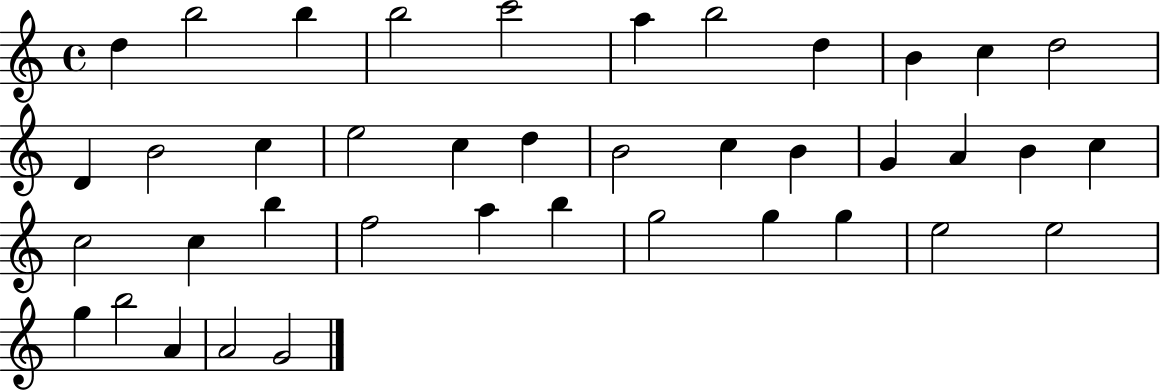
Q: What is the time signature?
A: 4/4